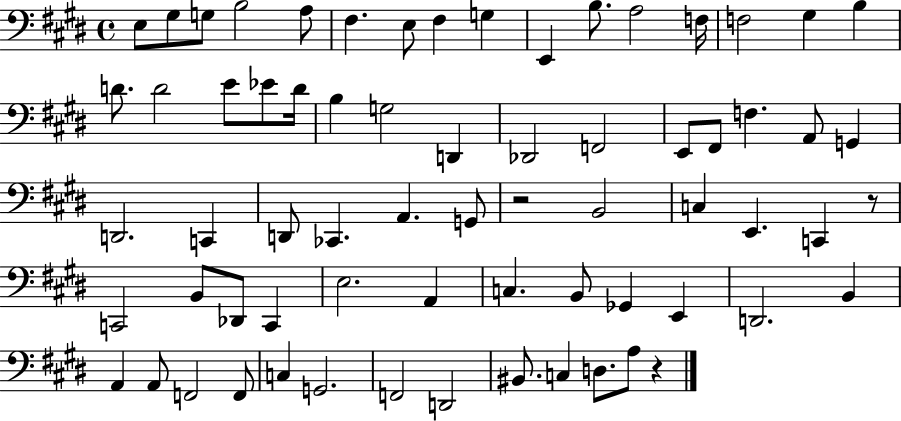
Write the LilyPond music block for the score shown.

{
  \clef bass
  \time 4/4
  \defaultTimeSignature
  \key e \major
  e8 gis8 g8 b2 a8 | fis4. e8 fis4 g4 | e,4 b8. a2 f16 | f2 gis4 b4 | \break d'8. d'2 e'8 ees'8 d'16 | b4 g2 d,4 | des,2 f,2 | e,8 fis,8 f4. a,8 g,4 | \break d,2. c,4 | d,8 ces,4. a,4. g,8 | r2 b,2 | c4 e,4. c,4 r8 | \break c,2 b,8 des,8 c,4 | e2. a,4 | c4. b,8 ges,4 e,4 | d,2. b,4 | \break a,4 a,8 f,2 f,8 | c4 g,2. | f,2 d,2 | bis,8. c4 d8. a8 r4 | \break \bar "|."
}